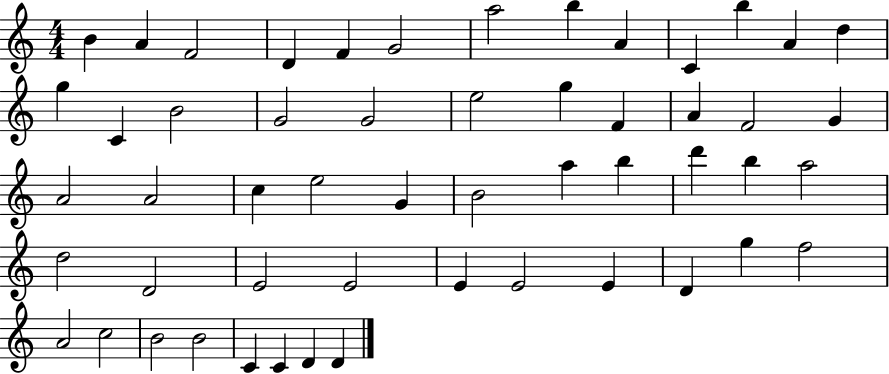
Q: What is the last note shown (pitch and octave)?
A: D4